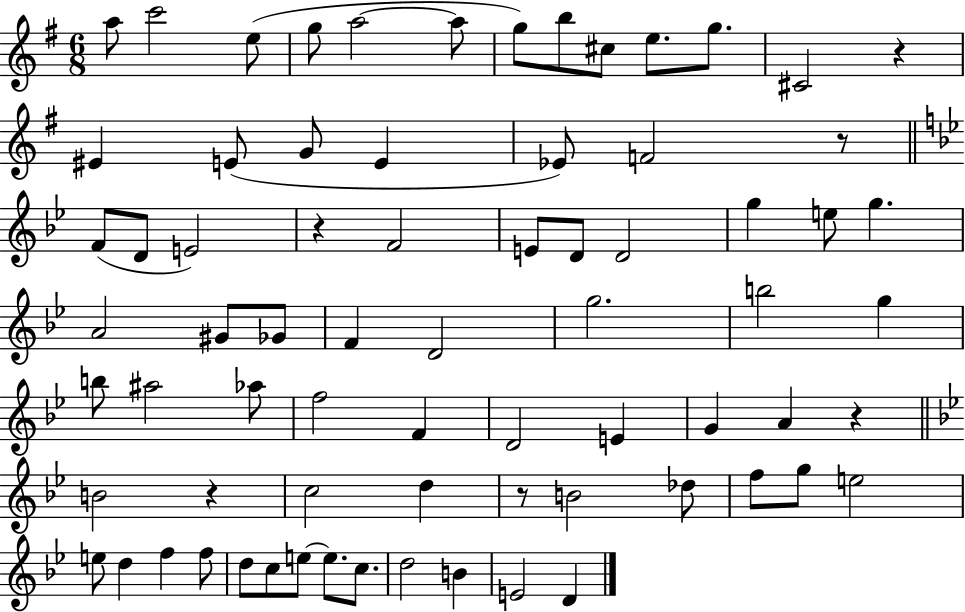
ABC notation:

X:1
T:
M:6/8
L:1/8
K:G
a c'4 (e | g a4- a | g) b ^c e3/2 g3/2 | ^C4 z2 |
^E2 (=E G =E2 | _E) =F4 z ||
K:Bb
(F D =E4) | z2 F4 | =E D D4 | g2 =e g3 |
A4 ^G _G | F2 D4 | g6 | =b4 g2 |
=b ^a4 _a | f4 F2 | D4 =E2 | G2 A2 z2 ||
K:Gm
=B4 z2 | c4 d2 | z =B4 _d | f g =e4 |
=e d2 f2 f | d c =e- =e3/2 c3/2 | d4 =B2 | =E4 D2 |]